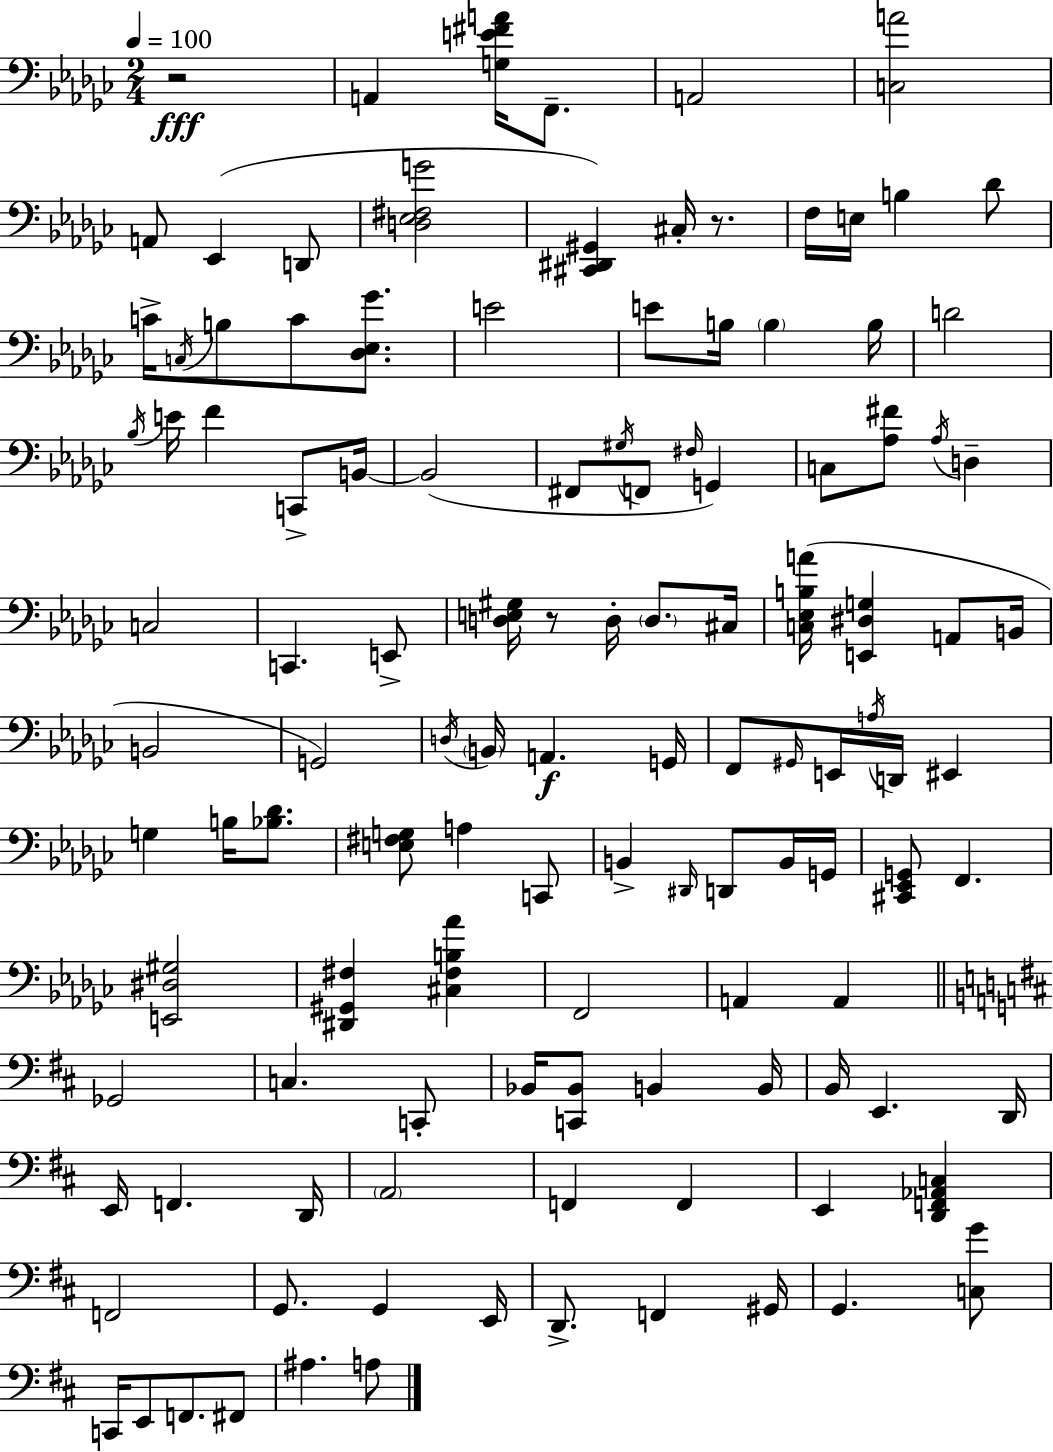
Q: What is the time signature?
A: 2/4